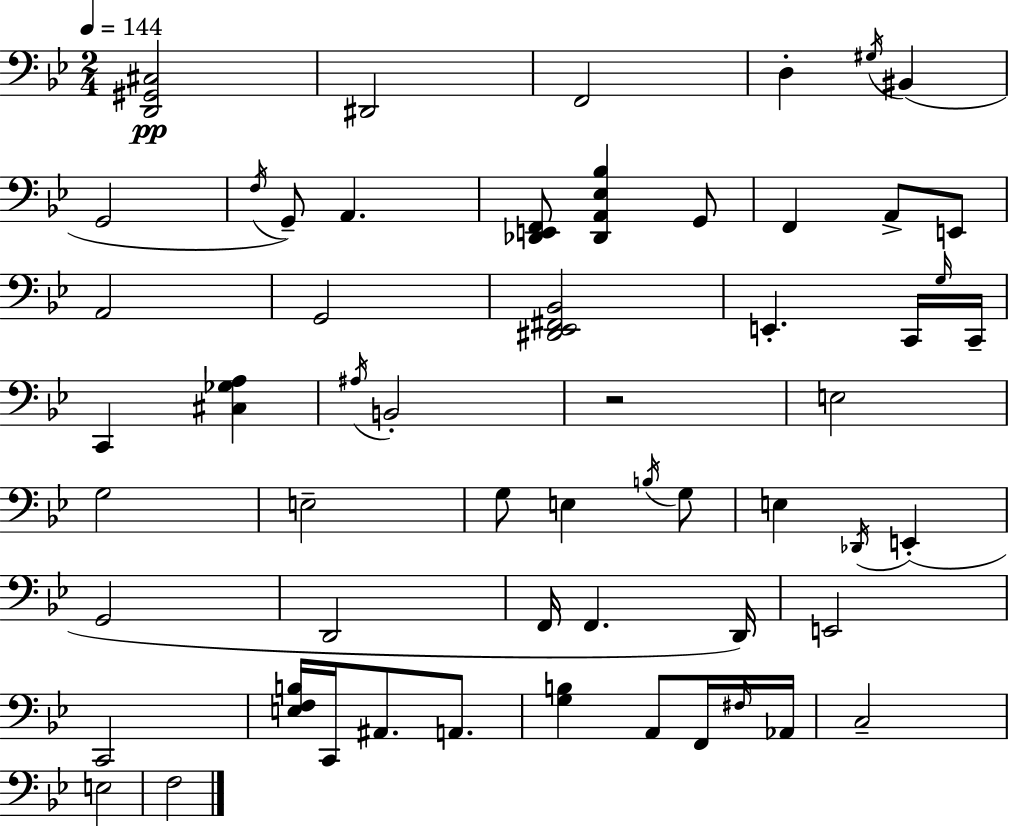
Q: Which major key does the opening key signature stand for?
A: Bb major